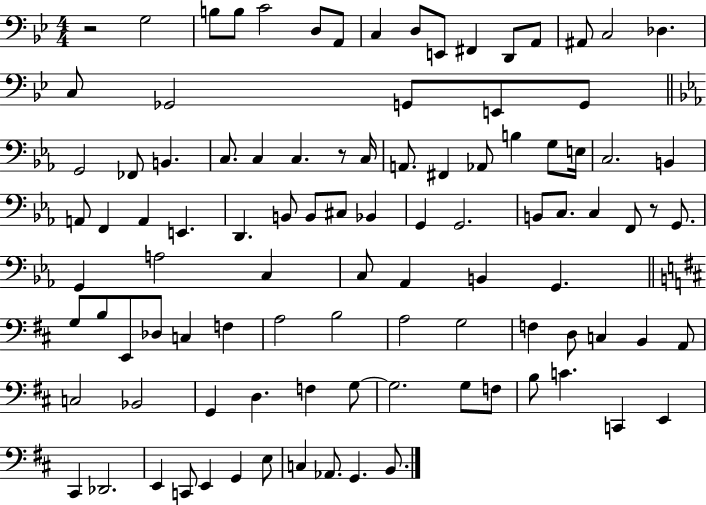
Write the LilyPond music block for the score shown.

{
  \clef bass
  \numericTimeSignature
  \time 4/4
  \key bes \major
  r2 g2 | b8 b8 c'2 d8 a,8 | c4 d8 e,8 fis,4 d,8 a,8 | ais,8 c2 des4. | \break c8 ges,2 g,8 e,8 g,8 | \bar "||" \break \key ees \major g,2 fes,8 b,4. | c8. c4 c4. r8 c16 | a,8. fis,4 aes,8 b4 g8 e16 | c2. b,4 | \break a,8 f,4 a,4 e,4. | d,4. b,8 b,8 cis8 bes,4 | g,4 g,2. | b,8 c8. c4 f,8 r8 g,8. | \break g,4 a2 c4 | c8 aes,4 b,4 g,4. | \bar "||" \break \key d \major g8 b8 e,8 des8 c4 f4 | a2 b2 | a2 g2 | f4 d8 c4 b,4 a,8 | \break c2 bes,2 | g,4 d4. f4 g8~ | g2. g8 f8 | b8 c'4. c,4 e,4 | \break cis,4 des,2. | e,4 c,8 e,4 g,4 e8 | c4 aes,8. g,4. b,8. | \bar "|."
}